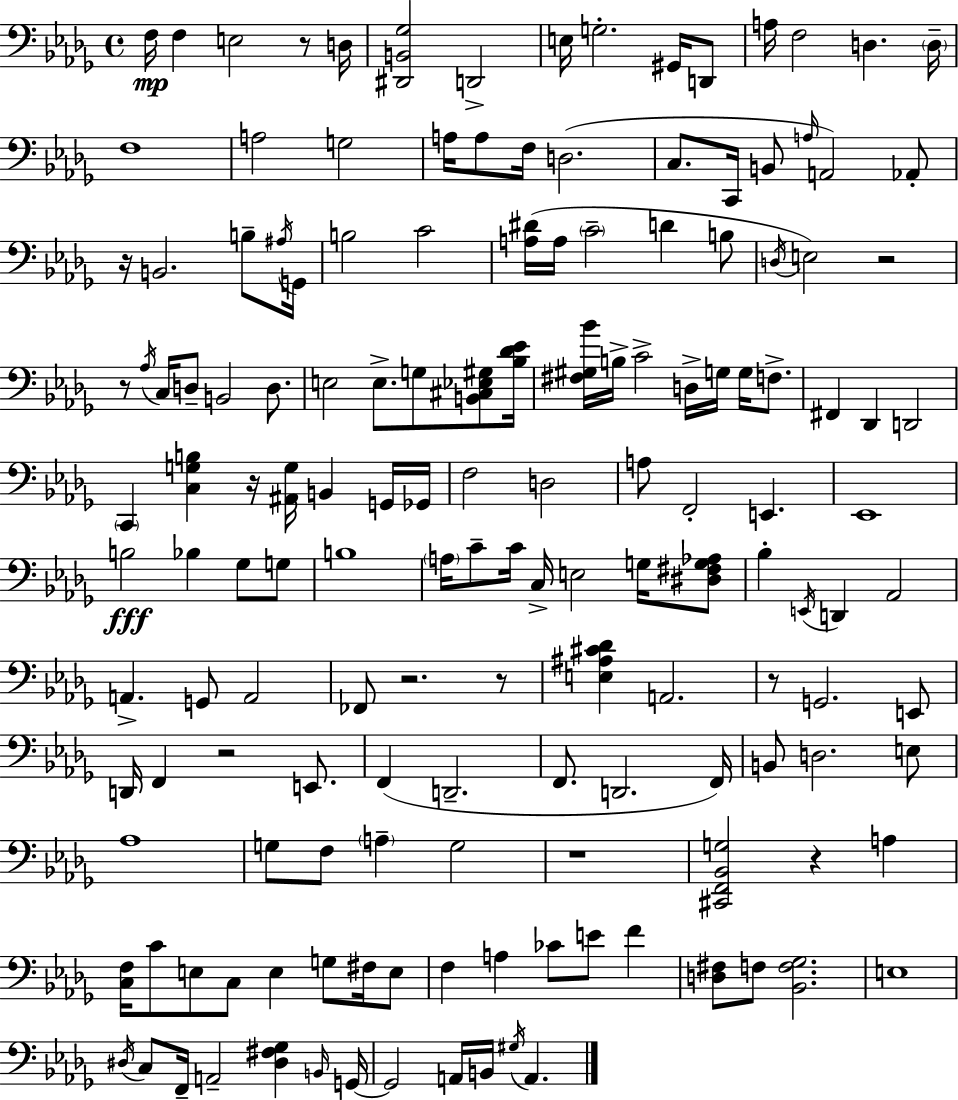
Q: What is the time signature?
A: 4/4